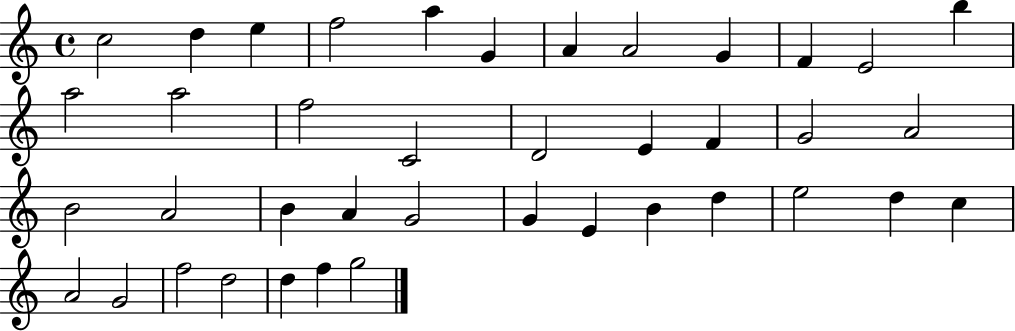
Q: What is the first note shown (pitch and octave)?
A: C5